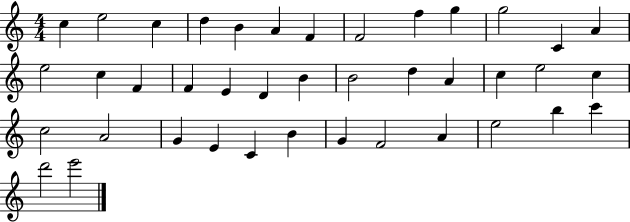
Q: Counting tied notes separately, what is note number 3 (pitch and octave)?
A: C5